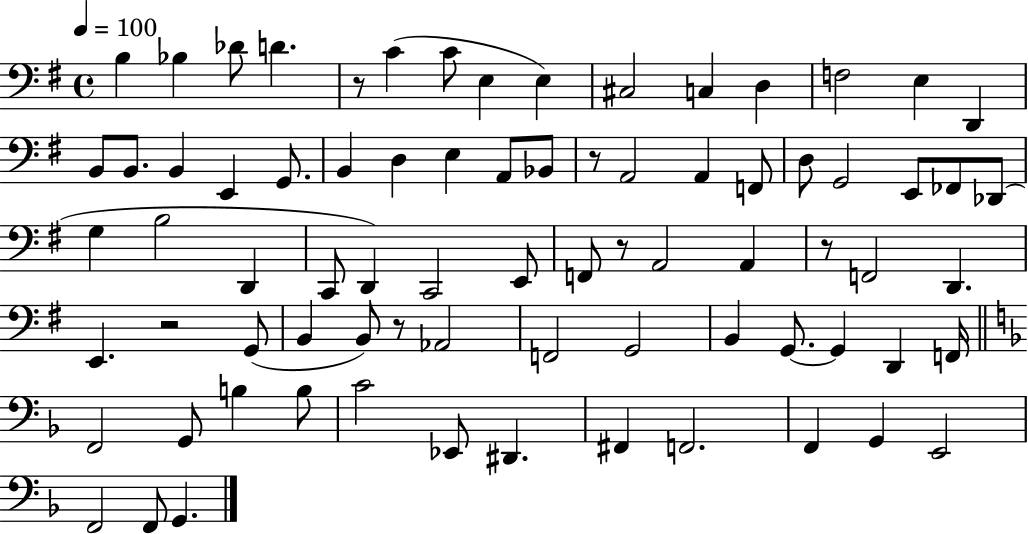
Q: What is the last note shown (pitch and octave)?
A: G2